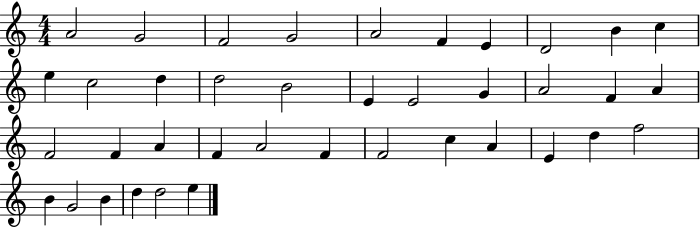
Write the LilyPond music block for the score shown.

{
  \clef treble
  \numericTimeSignature
  \time 4/4
  \key c \major
  a'2 g'2 | f'2 g'2 | a'2 f'4 e'4 | d'2 b'4 c''4 | \break e''4 c''2 d''4 | d''2 b'2 | e'4 e'2 g'4 | a'2 f'4 a'4 | \break f'2 f'4 a'4 | f'4 a'2 f'4 | f'2 c''4 a'4 | e'4 d''4 f''2 | \break b'4 g'2 b'4 | d''4 d''2 e''4 | \bar "|."
}